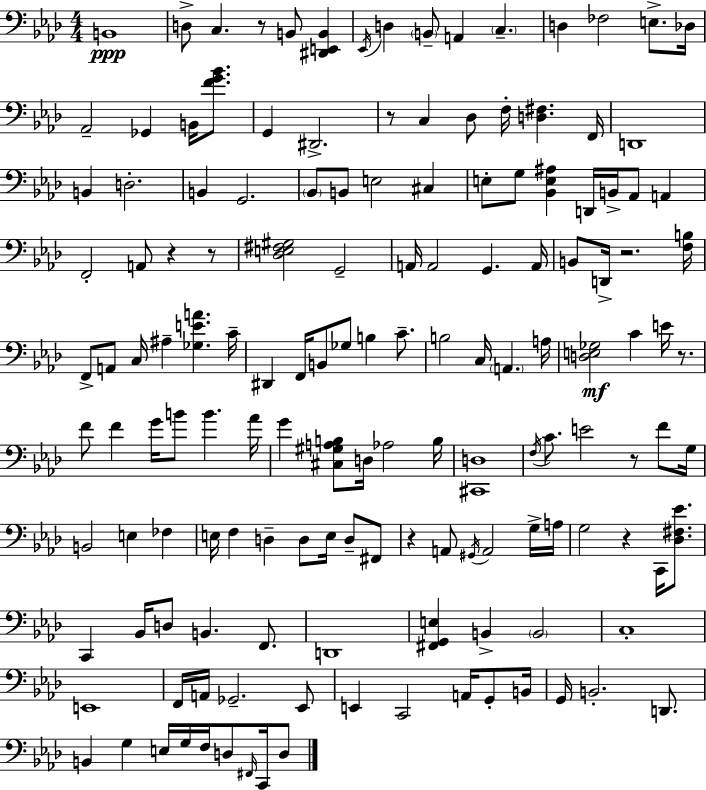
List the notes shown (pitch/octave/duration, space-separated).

B2/w D3/e C3/q. R/e B2/e [D#2,E2,B2]/q {Eb2/s} D3/q B2/e A2/q C3/q. D3/q Fb3/h E3/e. Db3/s Ab2/h Gb2/q B2/s [F4,G4,Bb4]/e. G2/q D#2/h. R/e C3/q Db3/e F3/s [D3,F#3]/q. F2/s D2/w B2/q D3/h. B2/q G2/h. Bb2/e B2/e E3/h C#3/q E3/e G3/e [Bb2,E3,A#3]/q D2/s B2/s Ab2/e A2/q F2/h A2/e R/q R/e [Db3,E3,F#3,G#3]/h G2/h A2/s A2/h G2/q. A2/s B2/e D2/s R/h. [F3,B3]/s F2/e A2/e C3/s A#3/q [Gb3,E4,A4]/q. C4/s D#2/q F2/s B2/e Gb3/e B3/q C4/e. B3/h C3/s A2/q. A3/s [D3,E3,Gb3]/h C4/q E4/s R/e. F4/e F4/q G4/s B4/e B4/q. Ab4/s G4/q [C#3,G#3,A3,B3]/e D3/s Ab3/h B3/s [C#2,D3]/w {F3/s} C4/e. E4/h R/e F4/e G3/s B2/h E3/q Fb3/q E3/s F3/q D3/q D3/e E3/s D3/e F#2/e R/q A2/e {G#2/s} A2/h G3/s A3/s G3/h R/q C2/s [Db3,F#3,Eb4]/e. C2/q Bb2/s D3/e B2/q. F2/e. D2/w [F#2,G2,E3]/q B2/q B2/h C3/w E2/w F2/s A2/s Gb2/h. Eb2/e E2/q C2/h A2/s G2/e B2/s G2/s B2/h. D2/e. B2/q G3/q E3/s G3/s F3/s D3/e {F#2/s} C2/s D3/e